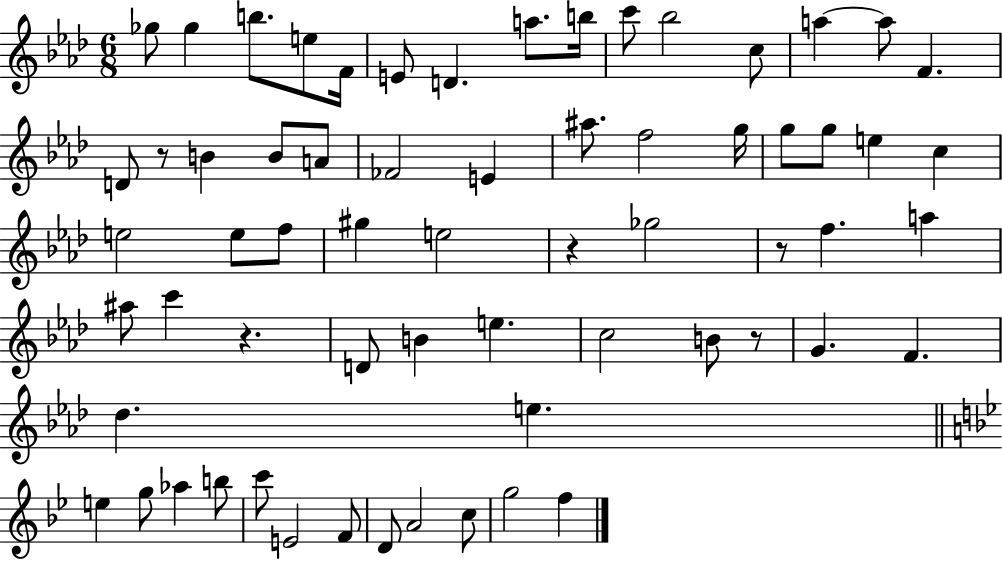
{
  \clef treble
  \numericTimeSignature
  \time 6/8
  \key aes \major
  ges''8 ges''4 b''8. e''8 f'16 | e'8 d'4. a''8. b''16 | c'''8 bes''2 c''8 | a''4~ a''8 f'4. | \break d'8 r8 b'4 b'8 a'8 | fes'2 e'4 | ais''8. f''2 g''16 | g''8 g''8 e''4 c''4 | \break e''2 e''8 f''8 | gis''4 e''2 | r4 ges''2 | r8 f''4. a''4 | \break ais''8 c'''4 r4. | d'8 b'4 e''4. | c''2 b'8 r8 | g'4. f'4. | \break des''4. e''4. | \bar "||" \break \key bes \major e''4 g''8 aes''4 b''8 | c'''8 e'2 f'8 | d'8 a'2 c''8 | g''2 f''4 | \break \bar "|."
}